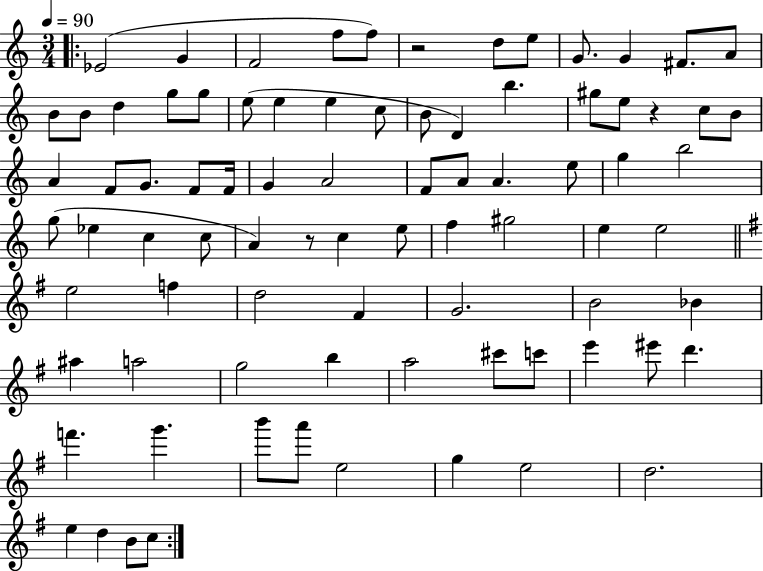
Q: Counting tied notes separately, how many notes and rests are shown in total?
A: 83